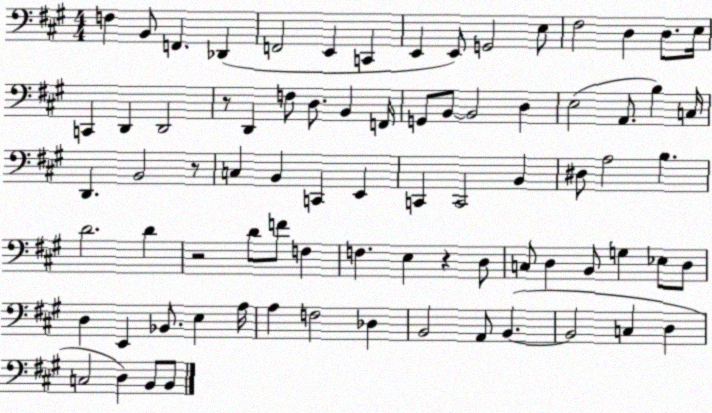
X:1
T:
M:4/4
L:1/8
K:A clef=bass
=F,2 B,, =F,,3 (_D,,2 | =F,,4 E,,2 =C,,2 | E,,2 E,,) =G,,4 E, | F,4 D,2 D,3/2 E,/2 |
=C,,2 D,,2 D,,4 | z D,,2 =F, D,3/2 B,,2 =F,,/2 | =G,, B,,- B,,4 D,2 | (E,4 A,,3/2 B,2) =C,/2 |
D,,3 B,,4 z | =C,2 B,,2 =C,,2 E,,2 | =C,,2 =C,,4 B,,2 | ^D, A,4 B,3 |
D6 D2 | z4 D =F =F,2 | =F,3 E,2 z2 D, | =C, D,2 B,, =G,2 _E, D, |
D,2 E,,2 _B,,3/2 E,2 A,/2 | A,2 =F,4 _D,2 | B,,4 A,, (B,,3- | B,,4 =C,2 D,2 |
=C,4 D,2) B,, B,, |]